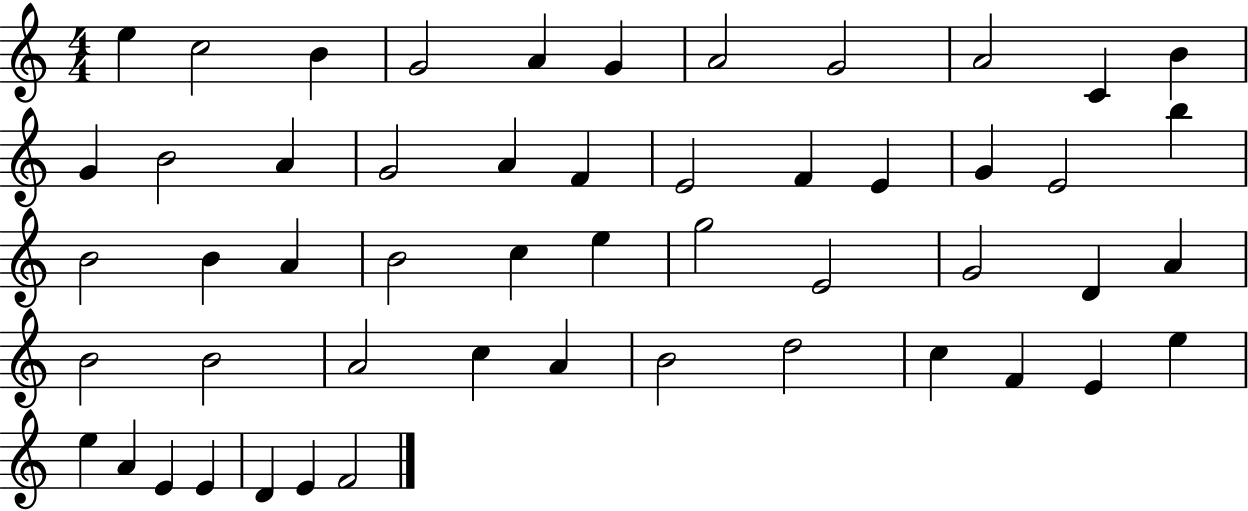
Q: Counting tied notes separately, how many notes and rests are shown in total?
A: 52